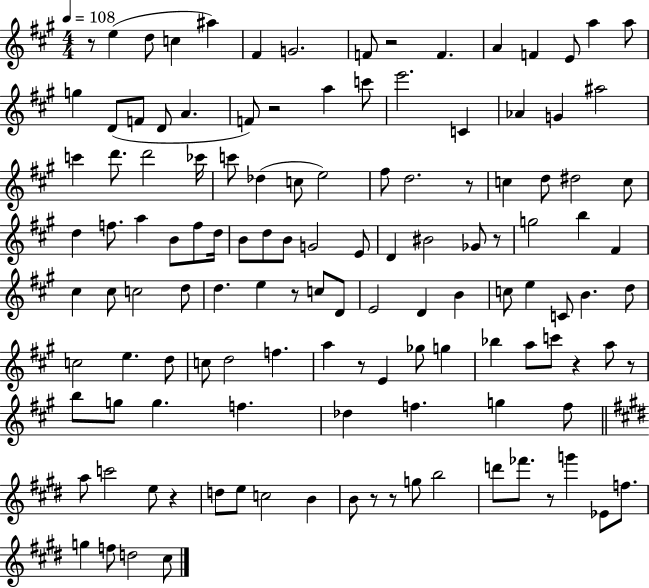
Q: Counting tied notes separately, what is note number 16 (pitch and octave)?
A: F4